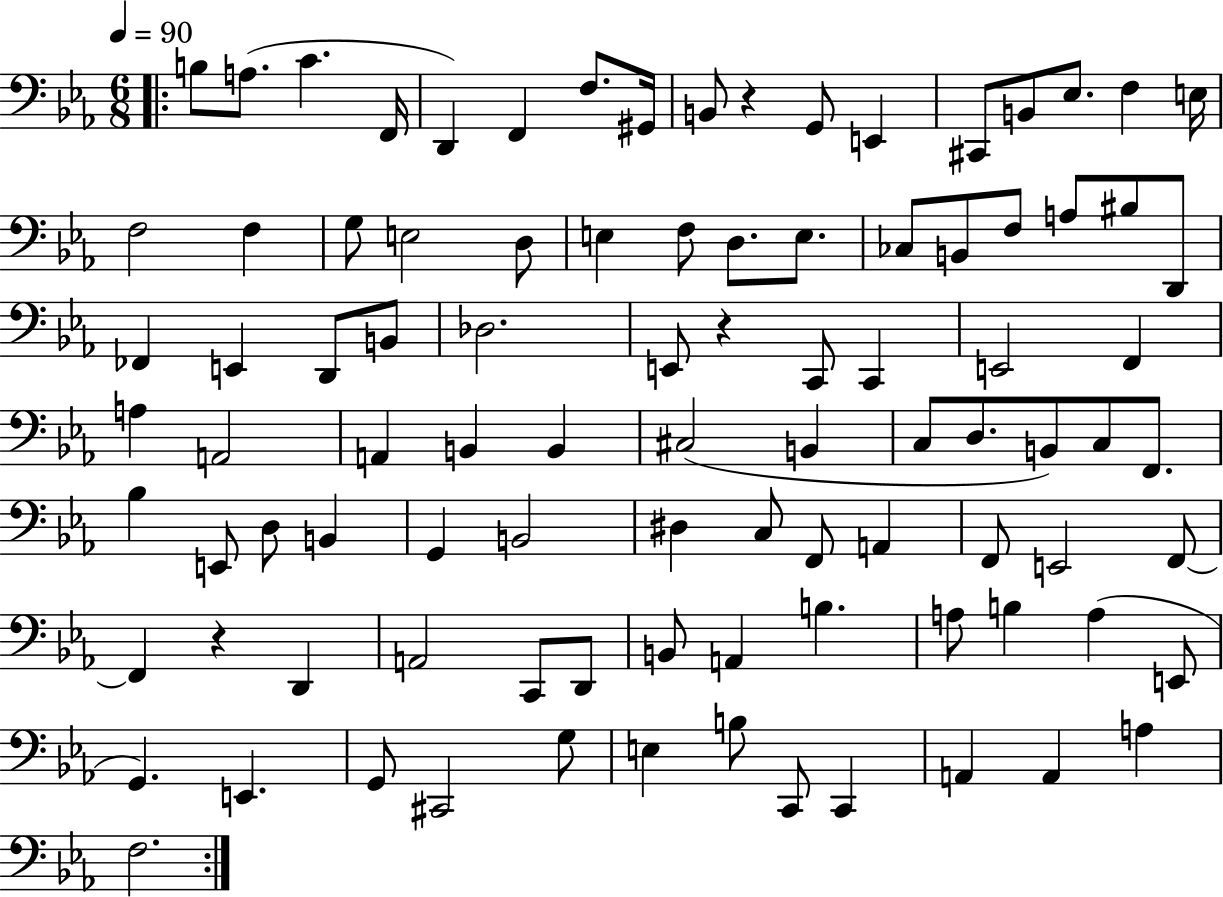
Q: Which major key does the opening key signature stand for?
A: Eb major